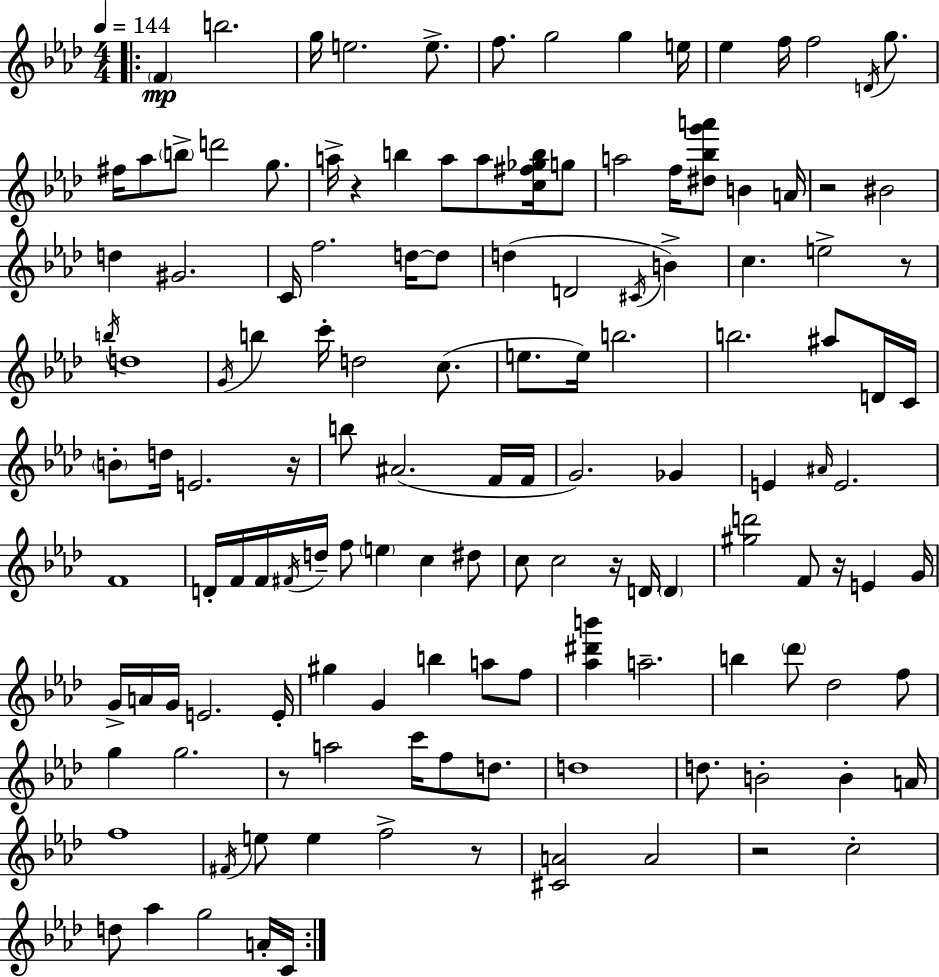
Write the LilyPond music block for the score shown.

{
  \clef treble
  \numericTimeSignature
  \time 4/4
  \key aes \major
  \tempo 4 = 144
  \repeat volta 2 { \bar ".|:" \parenthesize f'4\mp b''2. | g''16 e''2. e''8.-> | f''8. g''2 g''4 e''16 | ees''4 f''16 f''2 \acciaccatura { d'16 } g''8. | \break fis''16 aes''8 \parenthesize b''8-> d'''2 g''8. | a''16-> r4 b''4 a''8 a''8 <c'' fis'' ges'' b''>16 g''8 | a''2 f''16 <dis'' bes'' g''' a'''>8 b'4 a'16 | r2 bis'2 | \break d''4 gis'2. | c'16 f''2. d''16~ d''8 | d''4( d'2 \acciaccatura { cis'16 }) b'4-> | c''4. e''2-> r8 | \break \acciaccatura { b''16 } d''1 | \acciaccatura { g'16 } b''4 c'''16-. d''2 c''8.( | e''8. e''16) b''2. | b''2. ais''8 d'16 c'16 | \break \parenthesize b'8-. d''16 e'2. r16 | b''8 ais'2.( f'16 f'16 | g'2.) ges'4 | e'4 \grace { ais'16 } e'2. | \break f'1 | d'16-. f'16 f'16 \acciaccatura { fis'16 } d''16-- f''8 \parenthesize e''4 c''4 dis''8 | c''8 c''2 r16 d'16 \parenthesize d'4 | <gis'' d'''>2 f'8 r16 e'4 g'16 | \break g'16-> a'16 g'16 e'2. e'16-. | gis''4 g'4 b''4 a''8 f''8 | <aes'' dis''' b'''>4 a''2.-- | b''4 \parenthesize des'''8 des''2 f''8 | \break g''4 g''2. | r8 a''2 c'''16 f''8 d''8. | d''1 | d''8. b'2-. b'4-. a'16 | \break f''1 | \acciaccatura { fis'16 } e''8 e''4 f''2-> r8 | <cis' a'>2 a'2 | r2 c''2-. | \break d''8 aes''4 g''2 a'16-. c'16 | }
}